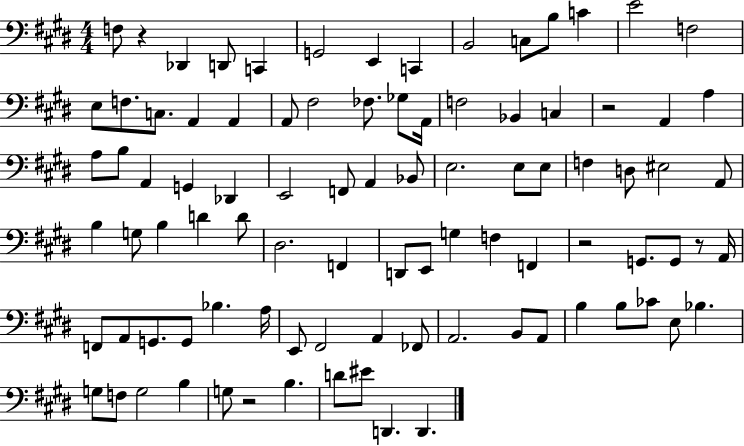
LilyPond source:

{
  \clef bass
  \numericTimeSignature
  \time 4/4
  \key e \major
  f8 r4 des,4 d,8 c,4 | g,2 e,4 c,4 | b,2 c8 b8 c'4 | e'2 f2 | \break e8 f8. c8. a,4 a,4 | a,8 fis2 fes8. ges8 a,16 | f2 bes,4 c4 | r2 a,4 a4 | \break a8 b8 a,4 g,4 des,4 | e,2 f,8 a,4 bes,8 | e2. e8 e8 | f4 d8 eis2 a,8 | \break b4 g8 b4 d'4 d'8 | dis2. f,4 | d,8 e,8 g4 f4 f,4 | r2 g,8. g,8 r8 a,16 | \break f,8 a,8 g,8. g,8 bes4. a16 | e,8 fis,2 a,4 fes,8 | a,2. b,8 a,8 | b4 b8 ces'8 e8 bes4. | \break g8 f8 g2 b4 | g8 r2 b4. | d'8 eis'8 d,4. d,4. | \bar "|."
}